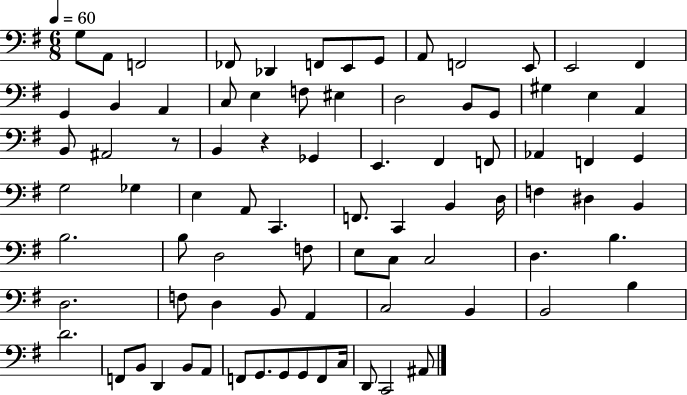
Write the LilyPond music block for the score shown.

{
  \clef bass
  \numericTimeSignature
  \time 6/8
  \key g \major
  \tempo 4 = 60
  g8 a,8 f,2 | fes,8 des,4 f,8 e,8 g,8 | a,8 f,2 e,8 | e,2 fis,4 | \break g,4 b,4 a,4 | c8 e4 f8 eis4 | d2 b,8 g,8 | gis4 e4 a,4 | \break b,8 ais,2 r8 | b,4 r4 ges,4 | e,4. fis,4 f,8 | aes,4 f,4 g,4 | \break g2 ges4 | e4 a,8 c,4. | f,8. c,4 b,4 d16 | f4 dis4 b,4 | \break b2. | b8 d2 f8 | e8 c8 c2 | d4. b4. | \break d2. | f8 d4 b,8 a,4 | c2 b,4 | b,2 b4 | \break d'2. | f,8 b,8 d,4 b,8 a,8 | f,8 g,8. g,8 g,8 f,8 c16 | d,8 c,2 ais,8 | \break \bar "|."
}